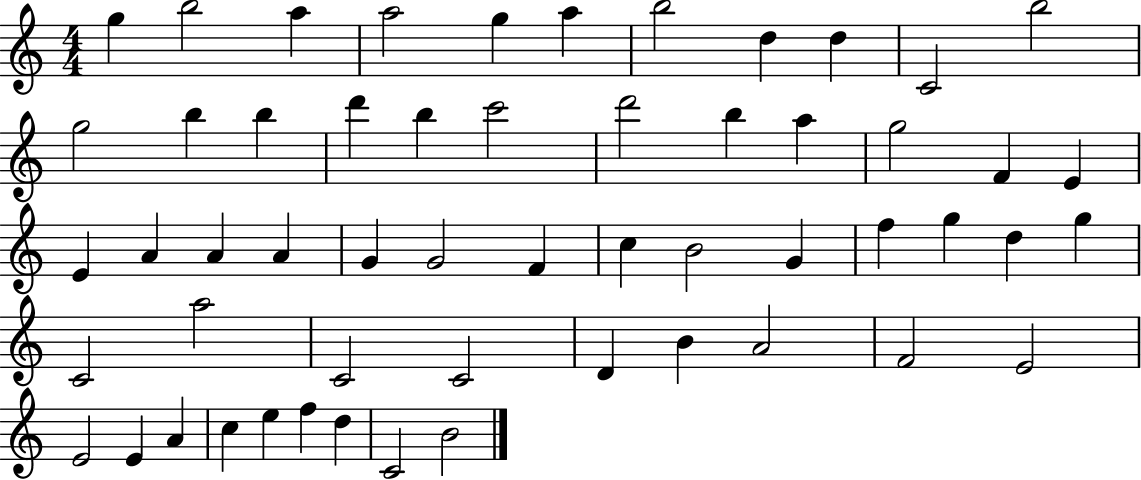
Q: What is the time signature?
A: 4/4